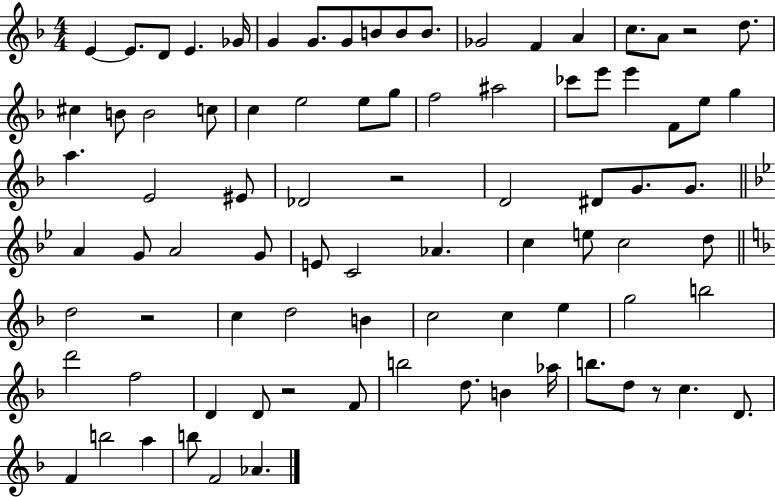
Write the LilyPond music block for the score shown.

{
  \clef treble
  \numericTimeSignature
  \time 4/4
  \key f \major
  e'4~ e'8. d'8 e'4. ges'16 | g'4 g'8. g'8 b'8 b'8 b'8. | ges'2 f'4 a'4 | c''8. a'8 r2 d''8. | \break cis''4 b'8 b'2 c''8 | c''4 e''2 e''8 g''8 | f''2 ais''2 | ces'''8 e'''8 e'''4 f'8 e''8 g''4 | \break a''4. e'2 eis'8 | des'2 r2 | d'2 dis'8 g'8. g'8. | \bar "||" \break \key bes \major a'4 g'8 a'2 g'8 | e'8 c'2 aes'4. | c''4 e''8 c''2 d''8 | \bar "||" \break \key f \major d''2 r2 | c''4 d''2 b'4 | c''2 c''4 e''4 | g''2 b''2 | \break d'''2 f''2 | d'4 d'8 r2 f'8 | b''2 d''8. b'4 aes''16 | b''8. d''8 r8 c''4. d'8. | \break f'4 b''2 a''4 | b''8 f'2 aes'4. | \bar "|."
}